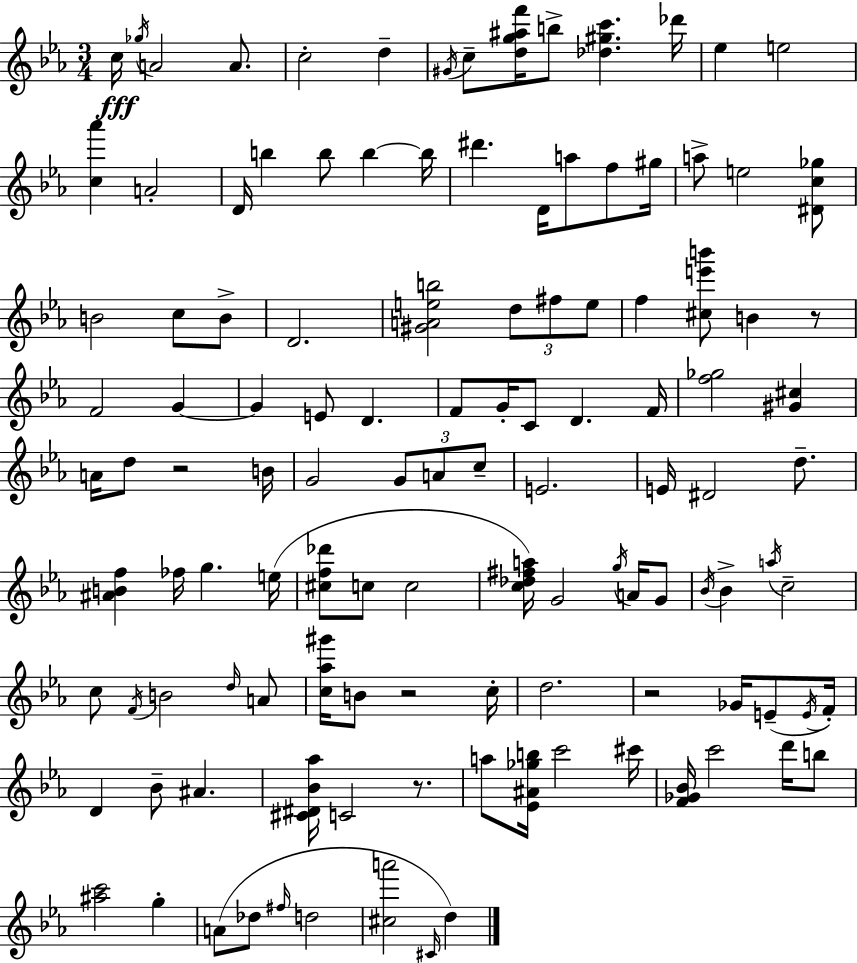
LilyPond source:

{
  \clef treble
  \numericTimeSignature
  \time 3/4
  \key c \minor
  c''16\fff \acciaccatura { ges''16 } a'2 a'8. | c''2-. d''4-- | \acciaccatura { gis'16 } c''8-- <d'' g'' ais'' f'''>16 b''8-> <des'' gis'' c'''>4. des'''16 | ees''4 e''2 | \break <c'' aes'''>4 a'2-. | d'16 b''4 b''8 b''4~ b''16 | dis'''4. d'16 a''8 f''8 gis''16 | a''8-> e''2 <dis' c'' ges''>8 | \break b'2 c''8 b'8-> | d'2. | <gis' a' e'' b''>2 \tuplet 3/2 { d''8 fis''8 e''8 } | f''4 <cis'' e''' b'''>8 b'4 r8 | \break f'2 g'4~ | g'4 e'8 d'4. | f'8 g'16-. c'8 d'4. f'16 | <f'' ges''>2 <gis' cis''>4 | \break a'16 d''8 r2 b'16 | g'2 \tuplet 3/2 { g'8 a'8 c''8-- } | e'2. | e'16 dis'2 d''8.-- | \break <ais' b' f''>4 fes''16 g''4. e''16( | <cis'' f'' des'''>8 c''8 c''2 | <c'' des'' fis'' a''>16) g'2 \acciaccatura { g''16 } a'16 g'8 | \acciaccatura { bes'16 } bes'4-> \acciaccatura { a''16 } c''2-- | \break c''8 \acciaccatura { f'16 } b'2 \grace { d''16 } a'8 | <c'' aes'' gis'''>16 b'8 r2 c''16-. | d''2. | r2 ges'16 e'8--( \acciaccatura { e'16 } f'16-.) | \break d'4 bes'8-- ais'4. | <cis' dis' bes' aes''>16 c'2 r8. | a''8 <ees' ais' ges'' b''>16 c'''2 cis'''16 | <f' ges' bes'>16 c'''2 d'''16 b''8 | \break <ais'' c'''>2 g''4-. | a'8( des''8 \grace { fis''16 } d''2 | <cis'' a'''>2 \grace { cis'16 }) d''4 | \bar "|."
}